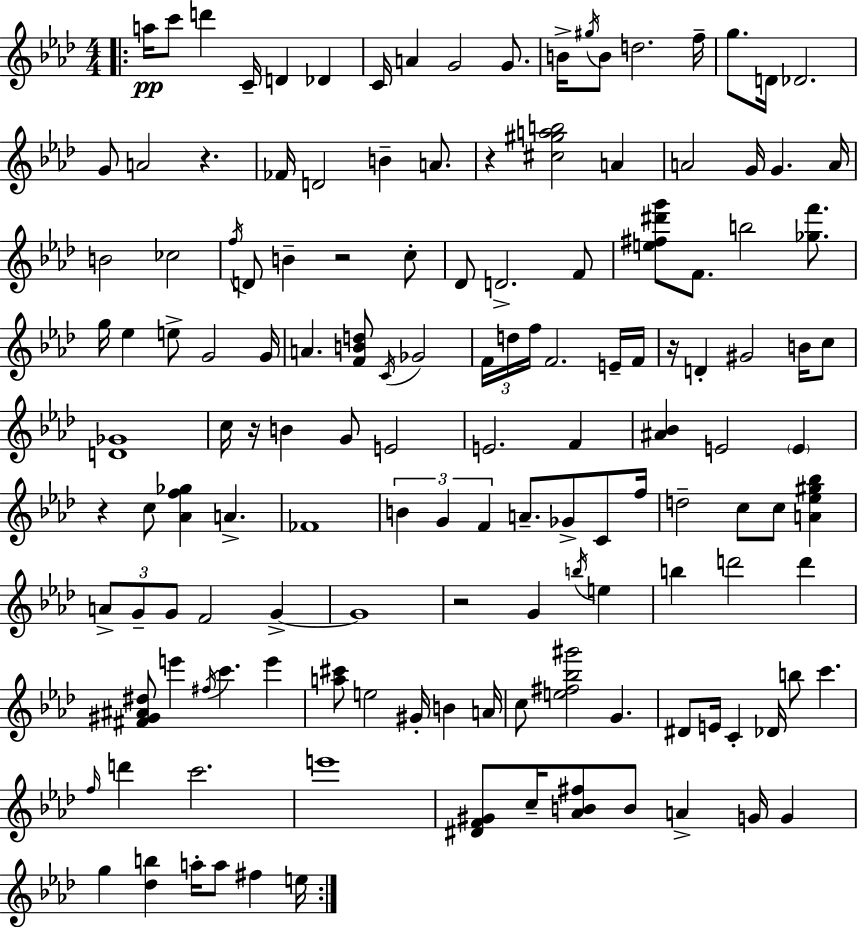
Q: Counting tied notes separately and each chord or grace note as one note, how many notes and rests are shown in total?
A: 142